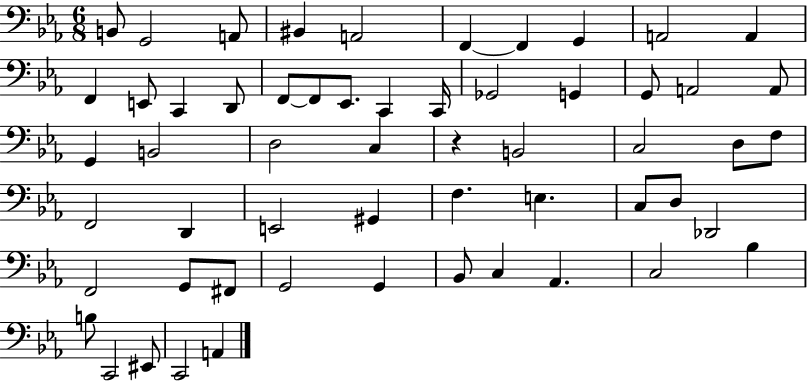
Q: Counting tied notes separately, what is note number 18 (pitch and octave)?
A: C2